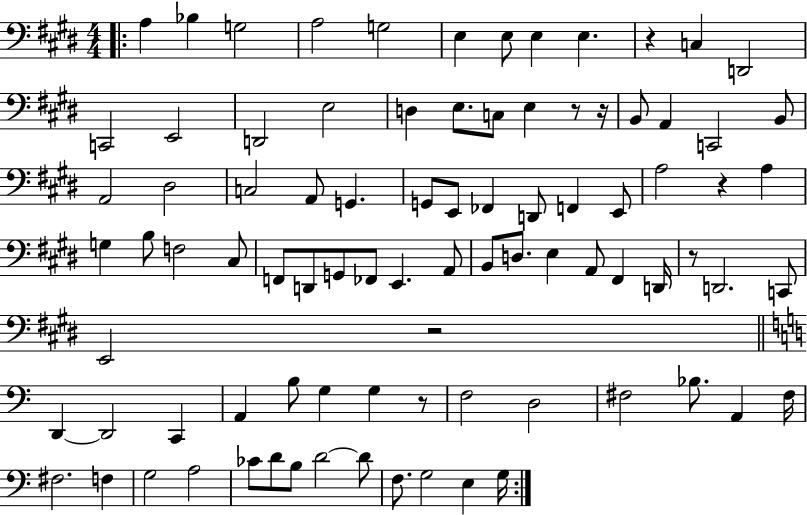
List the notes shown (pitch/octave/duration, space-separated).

A3/q Bb3/q G3/h A3/h G3/h E3/q E3/e E3/q E3/q. R/q C3/q D2/h C2/h E2/h D2/h E3/h D3/q E3/e. C3/e E3/q R/e R/s B2/e A2/q C2/h B2/e A2/h D#3/h C3/h A2/e G2/q. G2/e E2/e Fb2/q D2/e F2/q E2/e A3/h R/q A3/q G3/q B3/e F3/h C#3/e F2/e D2/e G2/e Fb2/e E2/q. A2/e B2/e D3/e. E3/q A2/e F#2/q D2/s R/e D2/h. C2/e E2/h R/h D2/q D2/h C2/q A2/q B3/e G3/q G3/q R/e F3/h D3/h F#3/h Bb3/e. A2/q F#3/s F#3/h. F3/q G3/h A3/h Cb4/e D4/e B3/e D4/h D4/e F3/e. G3/h E3/q G3/s